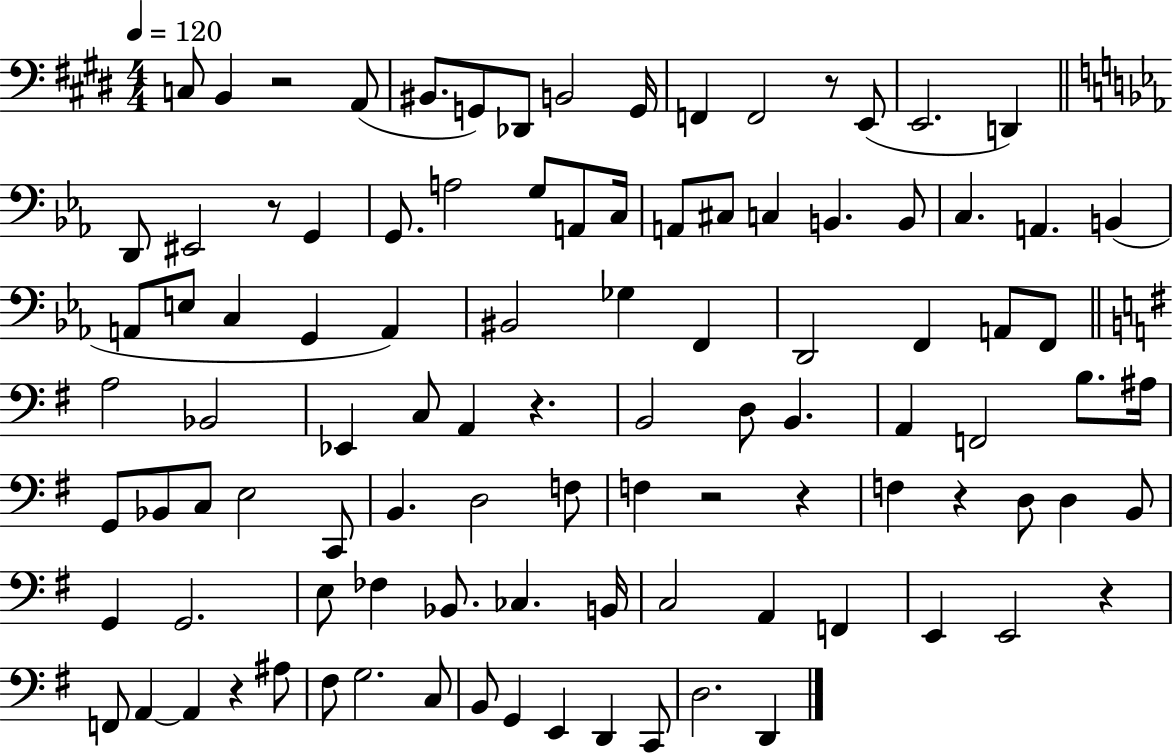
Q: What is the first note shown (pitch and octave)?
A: C3